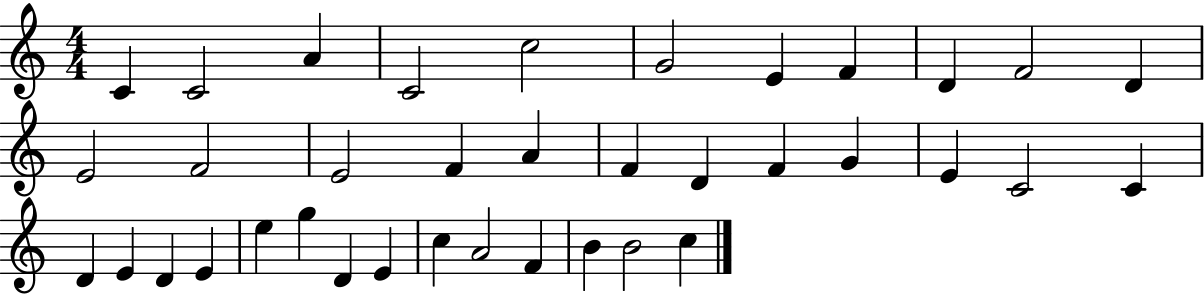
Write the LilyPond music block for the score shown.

{
  \clef treble
  \numericTimeSignature
  \time 4/4
  \key c \major
  c'4 c'2 a'4 | c'2 c''2 | g'2 e'4 f'4 | d'4 f'2 d'4 | \break e'2 f'2 | e'2 f'4 a'4 | f'4 d'4 f'4 g'4 | e'4 c'2 c'4 | \break d'4 e'4 d'4 e'4 | e''4 g''4 d'4 e'4 | c''4 a'2 f'4 | b'4 b'2 c''4 | \break \bar "|."
}